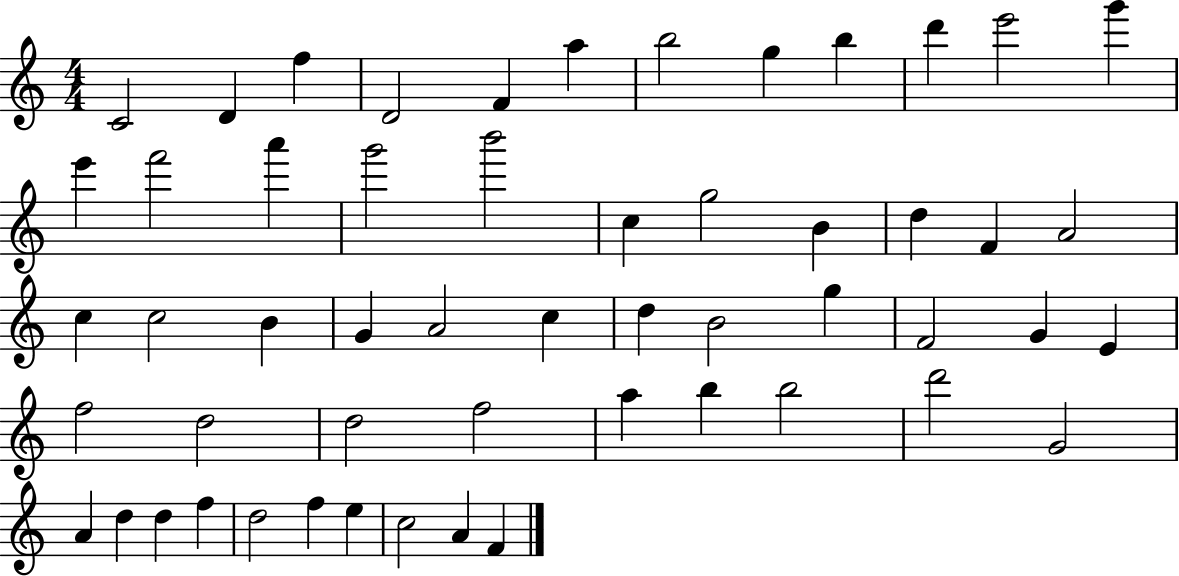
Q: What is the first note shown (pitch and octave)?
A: C4